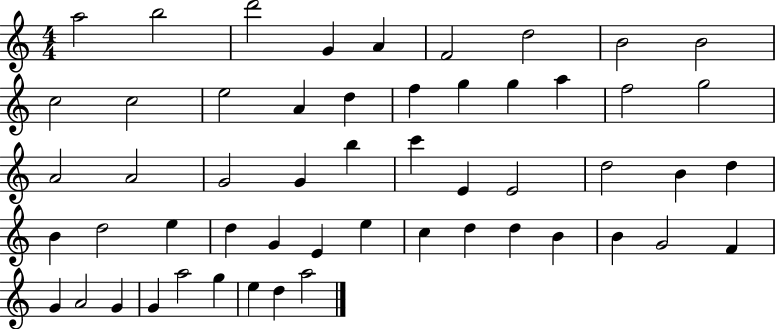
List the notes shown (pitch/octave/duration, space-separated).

A5/h B5/h D6/h G4/q A4/q F4/h D5/h B4/h B4/h C5/h C5/h E5/h A4/q D5/q F5/q G5/q G5/q A5/q F5/h G5/h A4/h A4/h G4/h G4/q B5/q C6/q E4/q E4/h D5/h B4/q D5/q B4/q D5/h E5/q D5/q G4/q E4/q E5/q C5/q D5/q D5/q B4/q B4/q G4/h F4/q G4/q A4/h G4/q G4/q A5/h G5/q E5/q D5/q A5/h